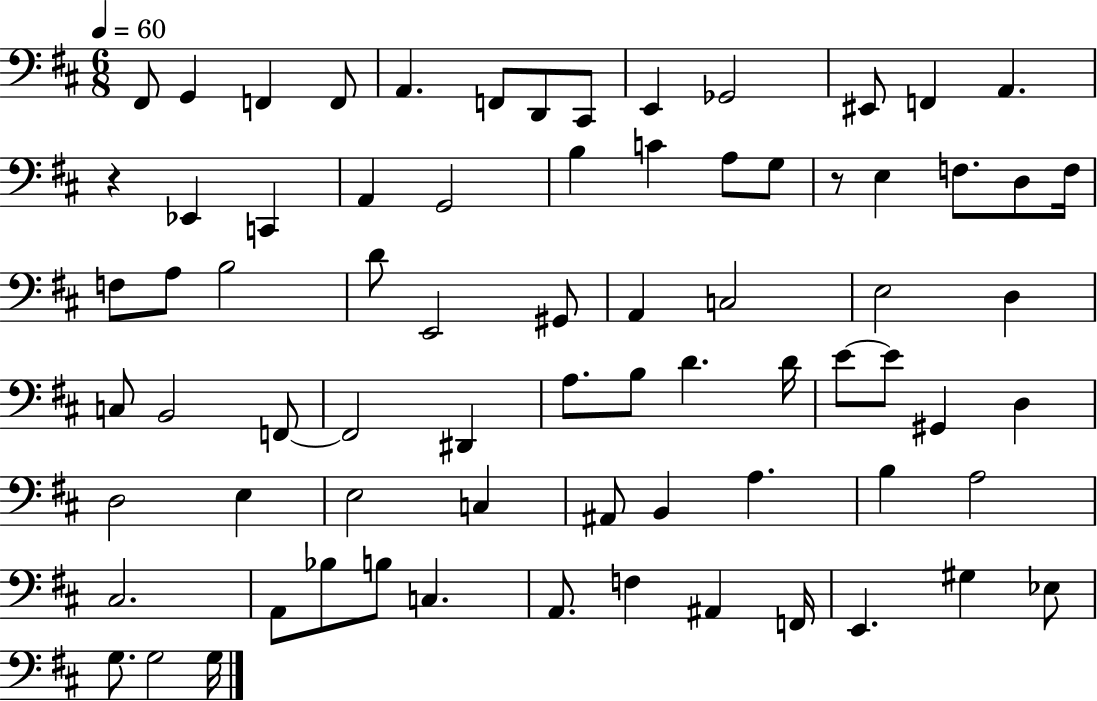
{
  \clef bass
  \numericTimeSignature
  \time 6/8
  \key d \major
  \tempo 4 = 60
  fis,8 g,4 f,4 f,8 | a,4. f,8 d,8 cis,8 | e,4 ges,2 | eis,8 f,4 a,4. | \break r4 ees,4 c,4 | a,4 g,2 | b4 c'4 a8 g8 | r8 e4 f8. d8 f16 | \break f8 a8 b2 | d'8 e,2 gis,8 | a,4 c2 | e2 d4 | \break c8 b,2 f,8~ | f,2 dis,4 | a8. b8 d'4. d'16 | e'8~ e'8 gis,4 d4 | \break d2 e4 | e2 c4 | ais,8 b,4 a4. | b4 a2 | \break cis2. | a,8 bes8 b8 c4. | a,8. f4 ais,4 f,16 | e,4. gis4 ees8 | \break g8. g2 g16 | \bar "|."
}